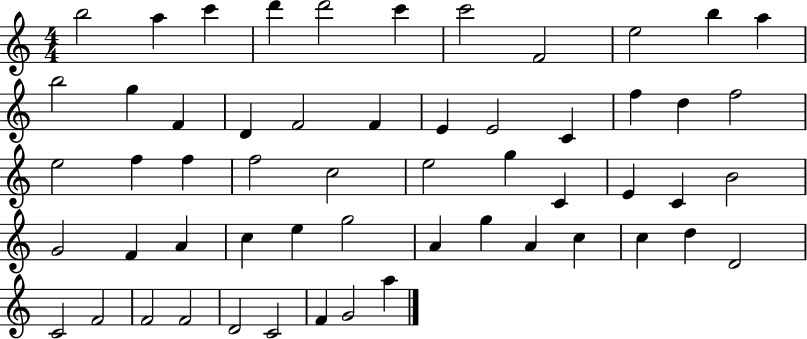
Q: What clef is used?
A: treble